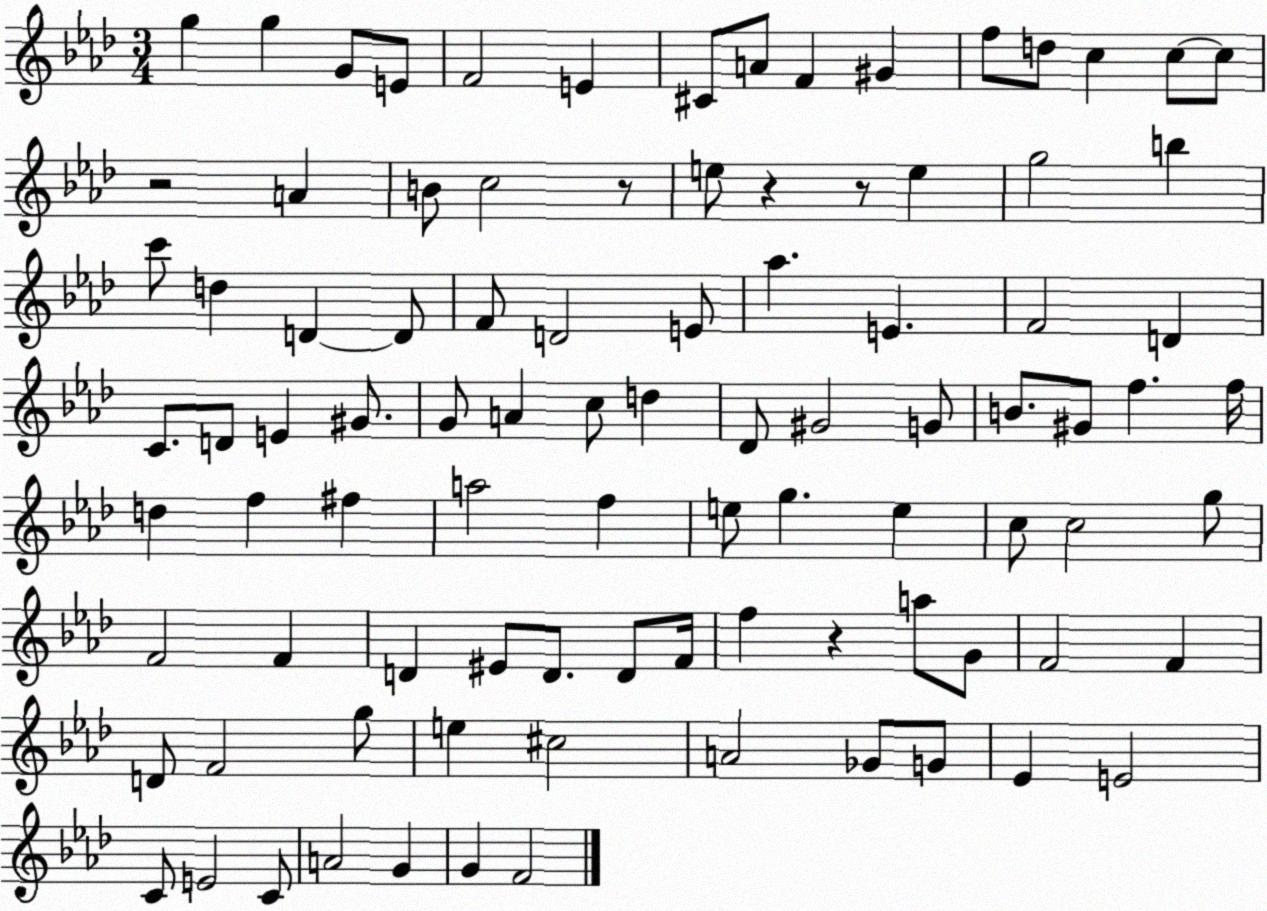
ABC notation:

X:1
T:
M:3/4
L:1/8
K:Ab
g2 g2 G =E | F4 =E2 | ^C =A F2 ^G2 | f =d c2 c- c |
z4 =A2 | =B c4 z | =e z2 z =e2 | g4 =b2 |
c' =d2 =D2- =D | F =D4 =E | a3 =E3 | F4 =D2 |
C3/2 =D =E2 ^G3/2 | G =A2 c =d2 | D ^G4 =G | =B3/2 ^G f3 f/2 |
=d2 f2 ^f2 | =a4 f2 | =e g3 =e2 | c c4 g |
F4 F2 | =D2 ^E =D3/2 =D F/2 | f2 z2 =a G | F4 F2 |
=D F4 g | =e2 ^c4 | =A4 _G =G | E2 =E4 |
C =E4 C | =A4 G2 | G2 F4 |]